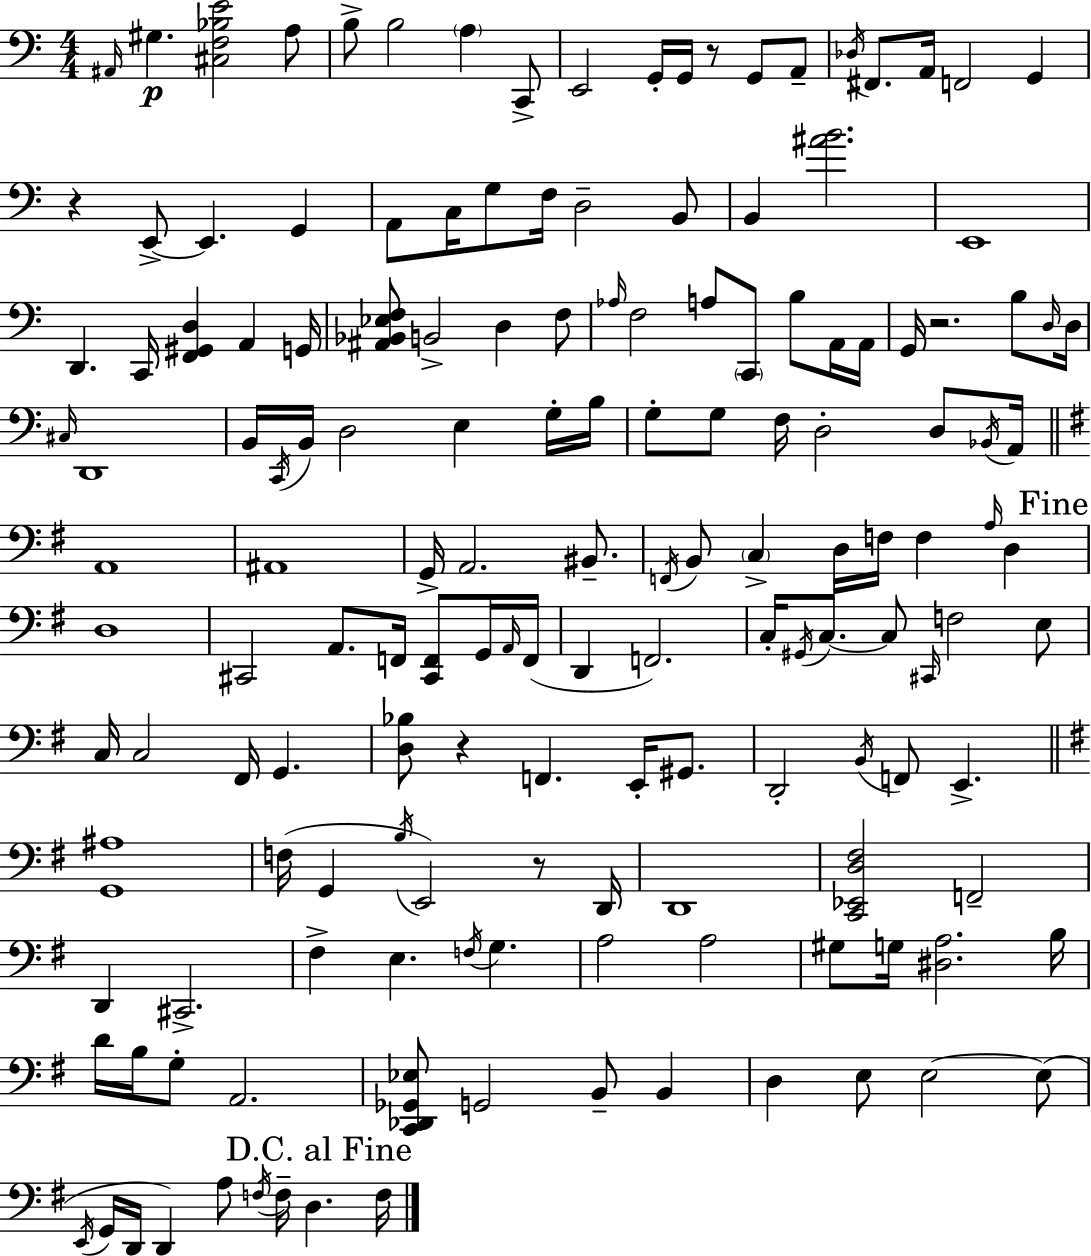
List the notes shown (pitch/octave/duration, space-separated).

{A#2/s} G#3/q. [C#3,F3,Bb3,E4]/h A3/e B3/e B3/h A3/q C2/e E2/h G2/s G2/s R/e G2/e A2/e {Db3/s} F#2/e. A2/s F2/h G2/q R/q E2/e E2/q. G2/q A2/e C3/s G3/e F3/s D3/h B2/e B2/q [A#4,B4]/h. E2/w D2/q. C2/s [F2,G#2,D3]/q A2/q G2/s [A#2,Bb2,Eb3,F3]/e B2/h D3/q F3/e {Ab3/s} F3/h A3/e C2/e B3/e A2/s A2/s G2/s R/h. B3/e {D3/s} D3/s {C#3/s} D2/w B2/s {C2/s} B2/s D3/h E3/q G3/s B3/s G3/e G3/e F3/s D3/h D3/e {Bb2/s} A2/s A2/w A#2/w G2/s A2/h. B#2/e. {F2/s} B2/e C3/q D3/s F3/s F3/q {A3/s} D3/q D3/w C#2/h A2/e. F2/s [C#2,F2]/e G2/s {A2/s} F2/s D2/q F2/h. C3/s {G#2/s} C3/e. C3/e {C#2/s} F3/h E3/e C3/s C3/h F#2/s G2/q. [D3,Bb3]/e R/q F2/q. E2/s G#2/e. D2/h {B2/s} F2/e E2/q. [G2,A#3]/w F3/s G2/q {B3/s} E2/h R/e D2/s D2/w [C2,Eb2,D3,F#3]/h F2/h D2/q C#2/h. F#3/q E3/q. {F3/s} G3/q. A3/h A3/h G#3/e G3/s [D#3,A3]/h. B3/s D4/s B3/s G3/e A2/h. [C2,Db2,Gb2,Eb3]/e G2/h B2/e B2/q D3/q E3/e E3/h E3/e {E2/s} G2/s D2/s D2/q A3/e {F3/s} F3/s D3/q. F3/s